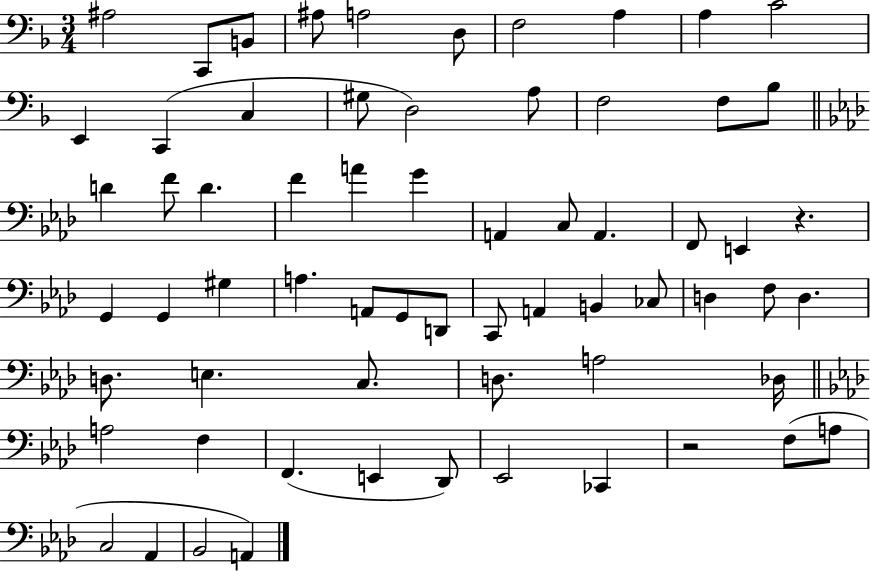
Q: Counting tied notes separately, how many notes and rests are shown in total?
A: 65